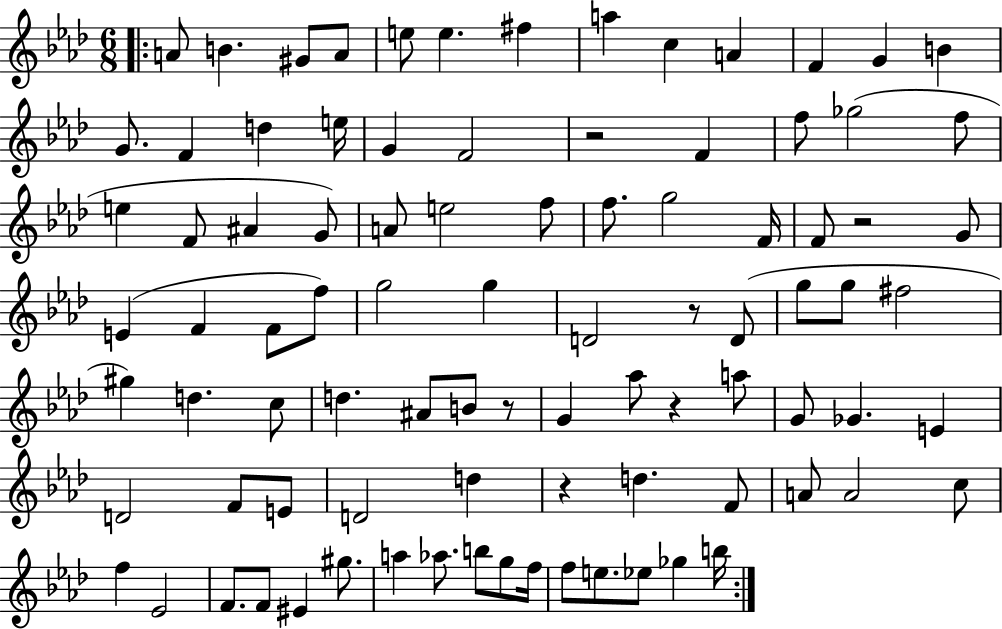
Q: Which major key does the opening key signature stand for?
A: Ab major